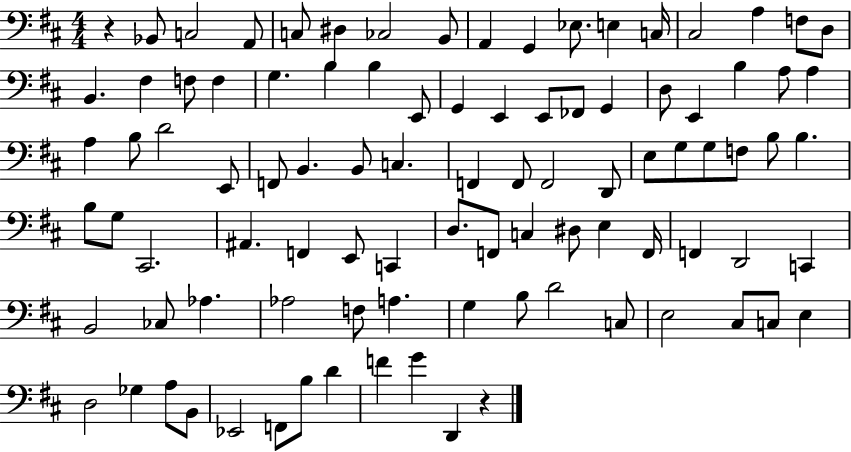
{
  \clef bass
  \numericTimeSignature
  \time 4/4
  \key d \major
  r4 bes,8 c2 a,8 | c8 dis4 ces2 b,8 | a,4 g,4 ees8. e4 c16 | cis2 a4 f8 d8 | \break b,4. fis4 f8 f4 | g4. b4 b4 e,8 | g,4 e,4 e,8 fes,8 g,4 | d8 e,4 b4 a8 a4 | \break a4 b8 d'2 e,8 | f,8 b,4. b,8 c4. | f,4 f,8 f,2 d,8 | e8 g8 g8 f8 b8 b4. | \break b8 g8 cis,2. | ais,4. f,4 e,8 c,4 | d8. f,8 c4 dis8 e4 f,16 | f,4 d,2 c,4 | \break b,2 ces8 aes4. | aes2 f8 a4. | g4 b8 d'2 c8 | e2 cis8 c8 e4 | \break d2 ges4 a8 b,8 | ees,2 f,8 b8 d'4 | f'4 g'4 d,4 r4 | \bar "|."
}